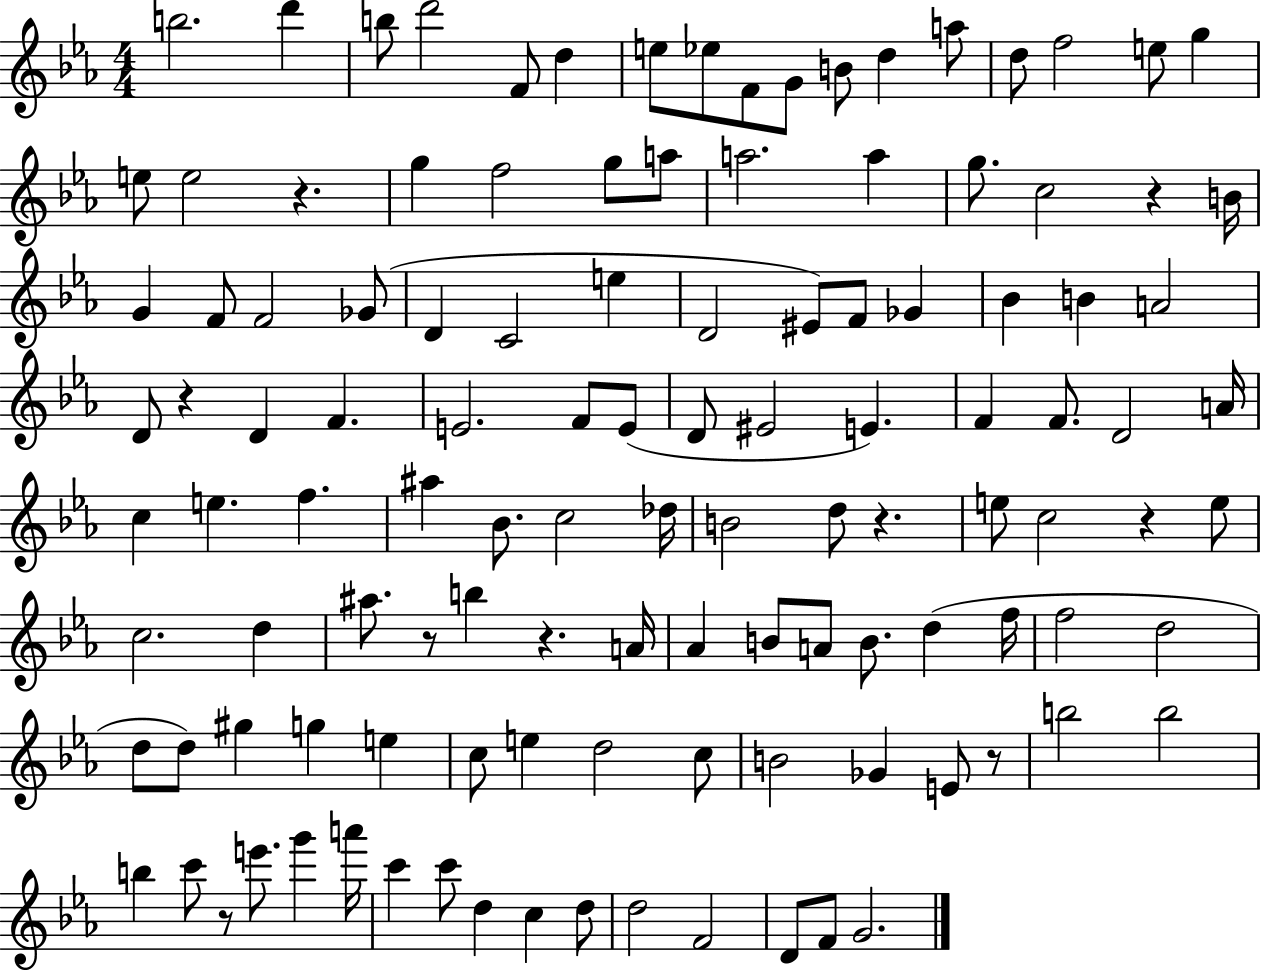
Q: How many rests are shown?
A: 9